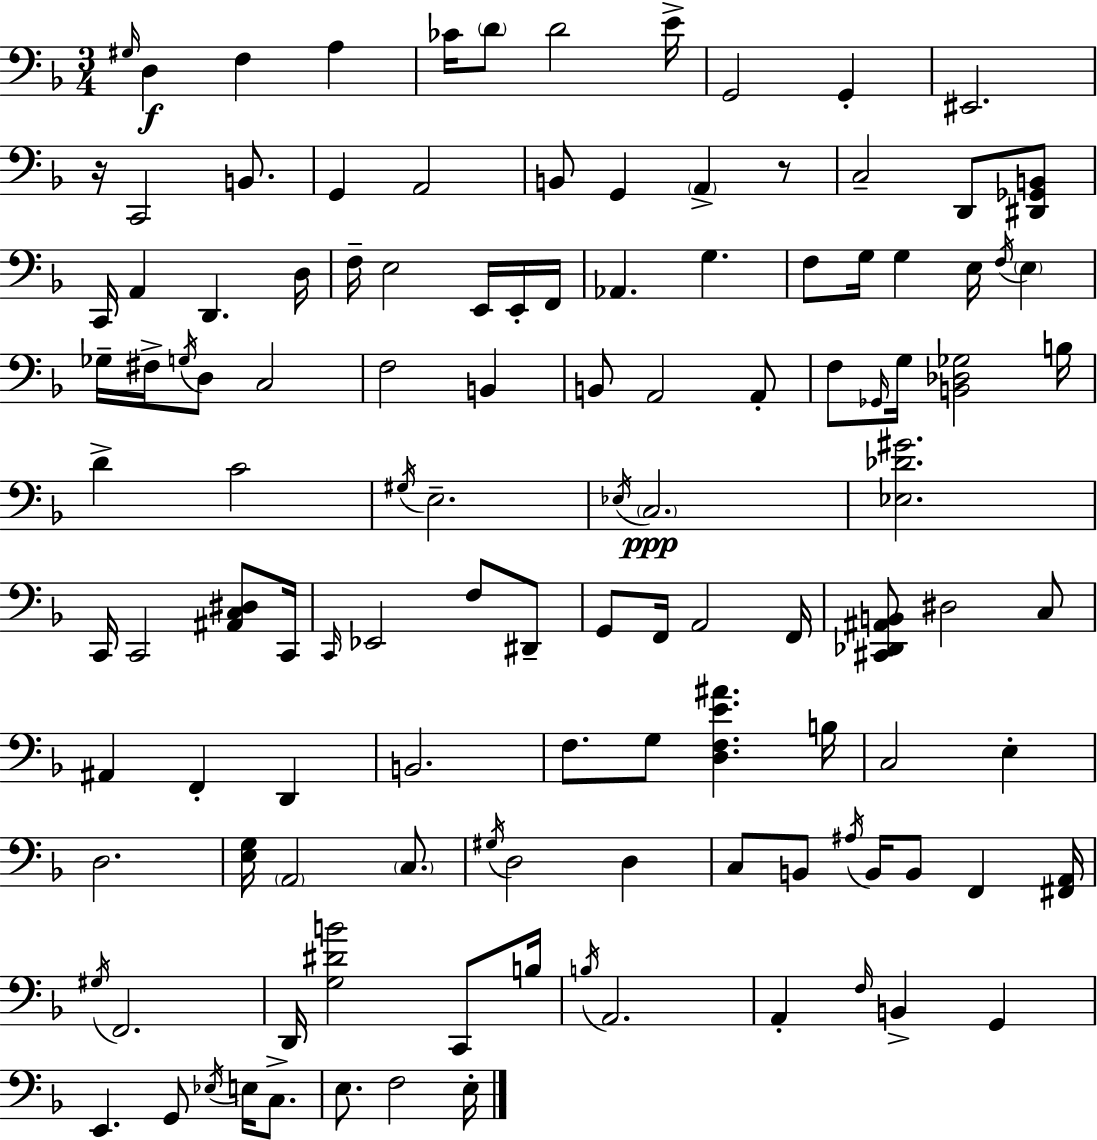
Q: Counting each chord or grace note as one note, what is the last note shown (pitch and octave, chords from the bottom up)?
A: E3